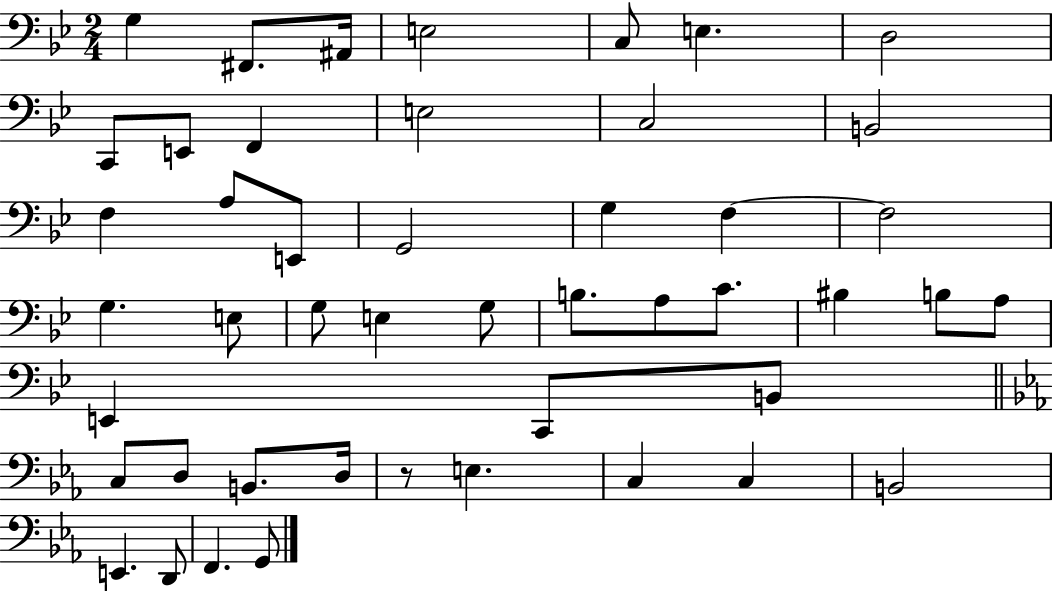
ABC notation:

X:1
T:
M:2/4
L:1/8
K:Bb clef=bass
G,2 ^F,,3/2 ^A,,/2 | =E,4 | C, =E,3 | D,4 |
C,, =E,, F,,2 | =E,4 | C,4 | =B,,4 |
F,2 A, =E,, | G,,4 | G,2 F,2- | F,4 |
G,3 =E, | G, =E,2 G, | =B,3/2 A, C3/2 | ^B,2 =B, A, |
=E,,2 C,, =B,, ||
K:Cm clef=bass
C, D, =B,,3/2 D,/2 | z =E,3 | C,2 C,2 | =B,,4 |
=E,,3 D,, | F,,3 G,, |]